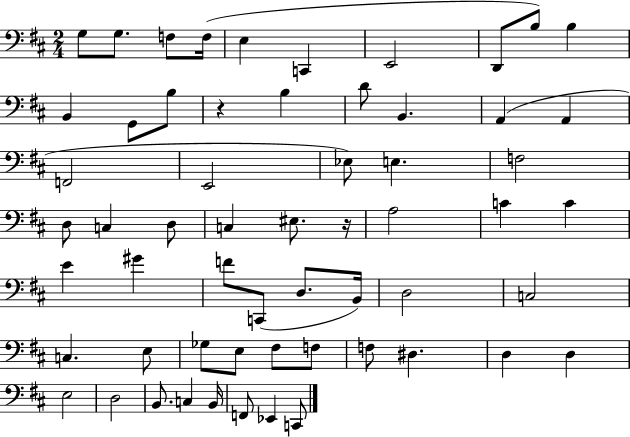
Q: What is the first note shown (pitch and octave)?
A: G3